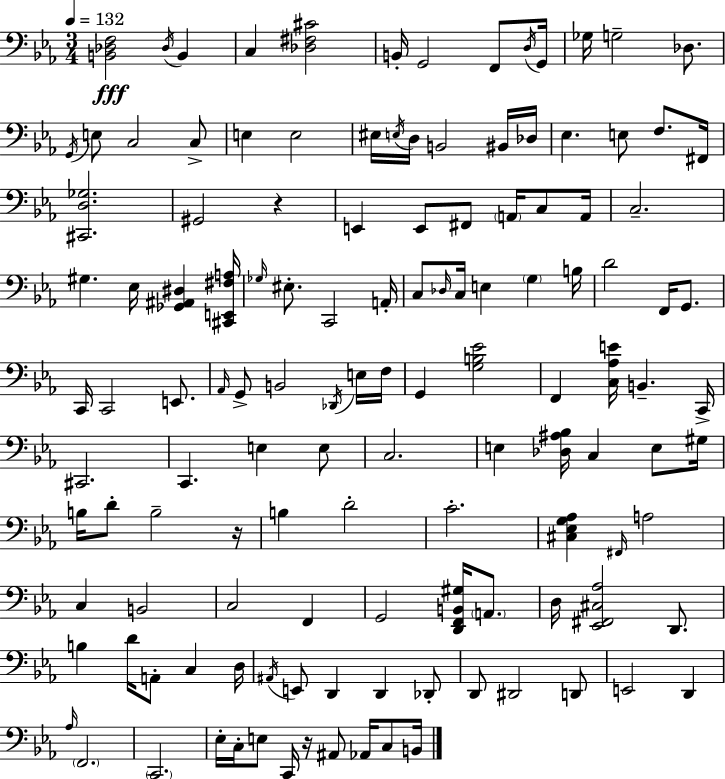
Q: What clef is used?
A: bass